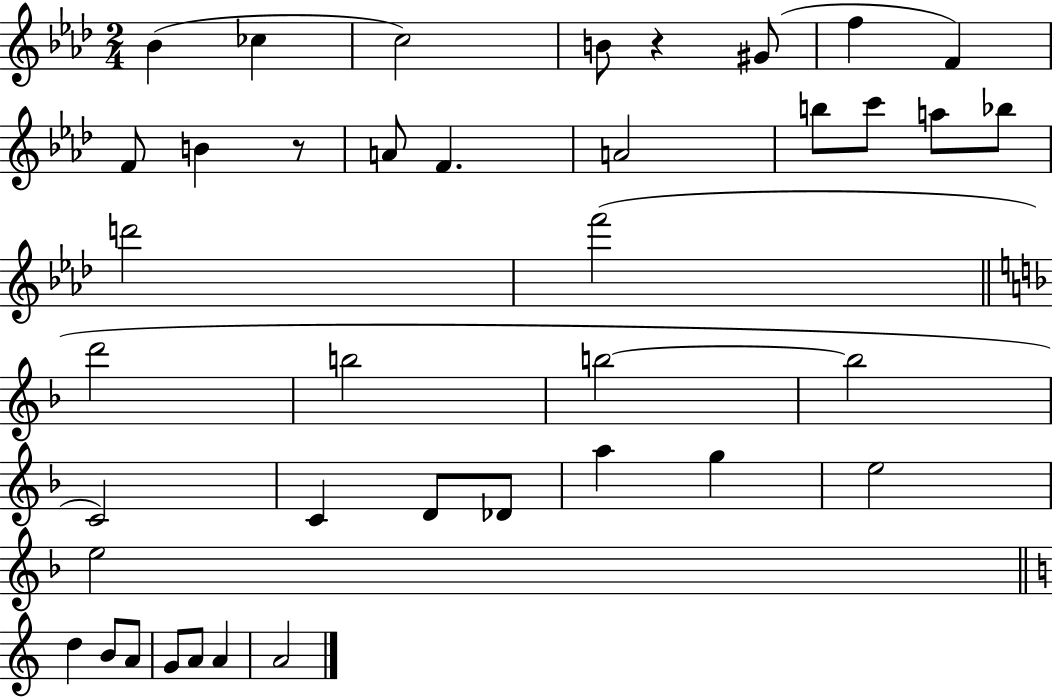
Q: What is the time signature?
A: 2/4